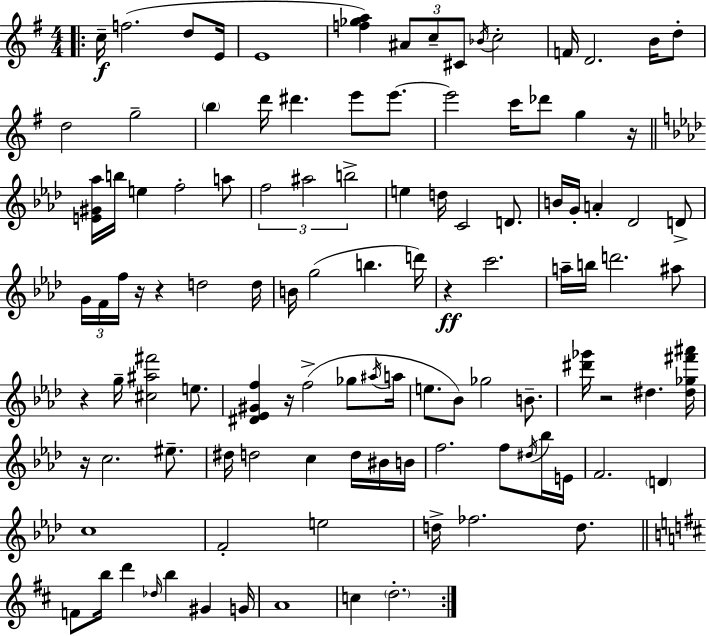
X:1
T:
M:4/4
L:1/8
K:Em
|: !f!!tenuto!c/2 (=f6 d E/2 | E8 | [=f_ga]2) (3^A !tenuto!c ^C {/_B/2} .=c4 | =F/2 D6 B/2 .d |
d4 !tenuto!g4 | b2 d'/2 ^d'3 e' e'3/2- | e'4 c'/2 _d' g2 z/2 ||
K:Fm
[=E^Ga]/2 =b/2 =e2 .f4 =a | (3f4 ^a4 !accent!=b4 | =e2 =d/2 C4 =D3/2 | =B/2 .G/2 .=A2 D4 !accent!=D |
(3G/2 F/2 f/2 z/2 z2 =d4 =d/2 | =B/2 (g4 =b3 =d'/2) | !ff!z2 c'6 | !tenuto!=a/2 =b/2 =d'6 ^a |
z2 !tenuto!g/2 [^c^a^f']4 =e3/2 | [^DE^Gf]2 z/2 (!accent!f4 _g {/^a/2} =a/2 | =e3/2 B) _g4 !tenuto!=B3/2 | [^d'_g']/2 z4 ^d3 [^d_g^f'^a']/2 |
z/2 c6 !tenuto!^e3/2 | ^d/2 =d4 c2 =d/2 ^B/2 =B/2 | f6 f {/^d/2} b/2 =E/2 | F6 =D2 |
c8 | .F4 =e4 | !accent!=d/2 _f6 =d3/2 ||
K:D
=F b/2 d'2 {_d/2} b2 ^G2 =G/2 | A8 | =c2 .d6 :|